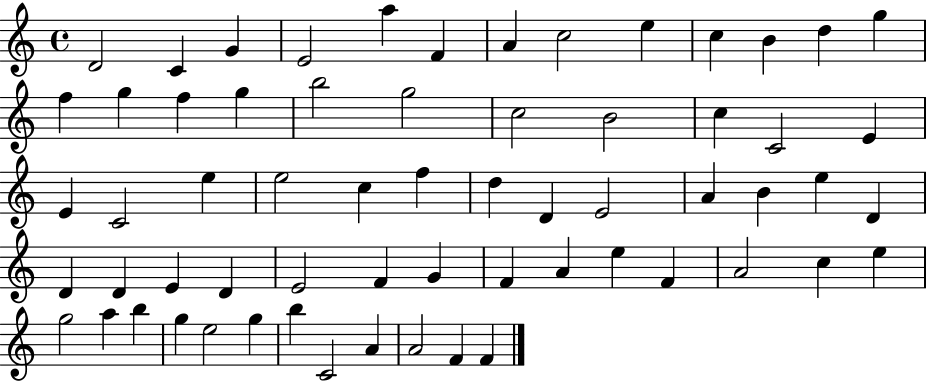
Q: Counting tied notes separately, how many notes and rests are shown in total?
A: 63